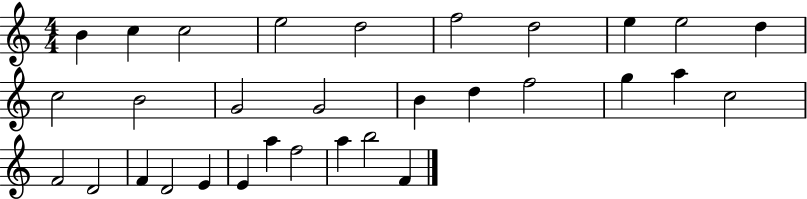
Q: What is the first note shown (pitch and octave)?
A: B4